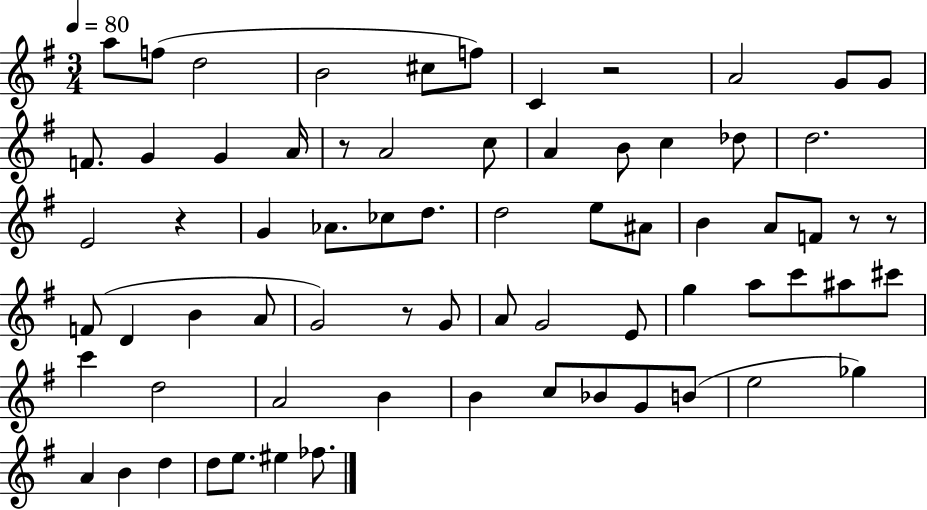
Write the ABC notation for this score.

X:1
T:
M:3/4
L:1/8
Q:1/4=80
K:G
a (=f d4 | B4 ^c =f) | C2 z4 | A4 G G |
=F3/2 G2 G2 A/2 | z A4 c | A2 B c2 _d | d6 |
E4 z2 | G2 _A3/2 _c d3/2 | d4 e ^A | B2 A =F z z |
(=F D2 B2 A | G4) z G | A G4 E | g2 a c' ^a ^c' |
c'2 d4 | A4 B2 | B2 c _B G (=B | e4 _g2) |
A2 B2 d2 | d e3/2 ^e2 _f3/2 |]